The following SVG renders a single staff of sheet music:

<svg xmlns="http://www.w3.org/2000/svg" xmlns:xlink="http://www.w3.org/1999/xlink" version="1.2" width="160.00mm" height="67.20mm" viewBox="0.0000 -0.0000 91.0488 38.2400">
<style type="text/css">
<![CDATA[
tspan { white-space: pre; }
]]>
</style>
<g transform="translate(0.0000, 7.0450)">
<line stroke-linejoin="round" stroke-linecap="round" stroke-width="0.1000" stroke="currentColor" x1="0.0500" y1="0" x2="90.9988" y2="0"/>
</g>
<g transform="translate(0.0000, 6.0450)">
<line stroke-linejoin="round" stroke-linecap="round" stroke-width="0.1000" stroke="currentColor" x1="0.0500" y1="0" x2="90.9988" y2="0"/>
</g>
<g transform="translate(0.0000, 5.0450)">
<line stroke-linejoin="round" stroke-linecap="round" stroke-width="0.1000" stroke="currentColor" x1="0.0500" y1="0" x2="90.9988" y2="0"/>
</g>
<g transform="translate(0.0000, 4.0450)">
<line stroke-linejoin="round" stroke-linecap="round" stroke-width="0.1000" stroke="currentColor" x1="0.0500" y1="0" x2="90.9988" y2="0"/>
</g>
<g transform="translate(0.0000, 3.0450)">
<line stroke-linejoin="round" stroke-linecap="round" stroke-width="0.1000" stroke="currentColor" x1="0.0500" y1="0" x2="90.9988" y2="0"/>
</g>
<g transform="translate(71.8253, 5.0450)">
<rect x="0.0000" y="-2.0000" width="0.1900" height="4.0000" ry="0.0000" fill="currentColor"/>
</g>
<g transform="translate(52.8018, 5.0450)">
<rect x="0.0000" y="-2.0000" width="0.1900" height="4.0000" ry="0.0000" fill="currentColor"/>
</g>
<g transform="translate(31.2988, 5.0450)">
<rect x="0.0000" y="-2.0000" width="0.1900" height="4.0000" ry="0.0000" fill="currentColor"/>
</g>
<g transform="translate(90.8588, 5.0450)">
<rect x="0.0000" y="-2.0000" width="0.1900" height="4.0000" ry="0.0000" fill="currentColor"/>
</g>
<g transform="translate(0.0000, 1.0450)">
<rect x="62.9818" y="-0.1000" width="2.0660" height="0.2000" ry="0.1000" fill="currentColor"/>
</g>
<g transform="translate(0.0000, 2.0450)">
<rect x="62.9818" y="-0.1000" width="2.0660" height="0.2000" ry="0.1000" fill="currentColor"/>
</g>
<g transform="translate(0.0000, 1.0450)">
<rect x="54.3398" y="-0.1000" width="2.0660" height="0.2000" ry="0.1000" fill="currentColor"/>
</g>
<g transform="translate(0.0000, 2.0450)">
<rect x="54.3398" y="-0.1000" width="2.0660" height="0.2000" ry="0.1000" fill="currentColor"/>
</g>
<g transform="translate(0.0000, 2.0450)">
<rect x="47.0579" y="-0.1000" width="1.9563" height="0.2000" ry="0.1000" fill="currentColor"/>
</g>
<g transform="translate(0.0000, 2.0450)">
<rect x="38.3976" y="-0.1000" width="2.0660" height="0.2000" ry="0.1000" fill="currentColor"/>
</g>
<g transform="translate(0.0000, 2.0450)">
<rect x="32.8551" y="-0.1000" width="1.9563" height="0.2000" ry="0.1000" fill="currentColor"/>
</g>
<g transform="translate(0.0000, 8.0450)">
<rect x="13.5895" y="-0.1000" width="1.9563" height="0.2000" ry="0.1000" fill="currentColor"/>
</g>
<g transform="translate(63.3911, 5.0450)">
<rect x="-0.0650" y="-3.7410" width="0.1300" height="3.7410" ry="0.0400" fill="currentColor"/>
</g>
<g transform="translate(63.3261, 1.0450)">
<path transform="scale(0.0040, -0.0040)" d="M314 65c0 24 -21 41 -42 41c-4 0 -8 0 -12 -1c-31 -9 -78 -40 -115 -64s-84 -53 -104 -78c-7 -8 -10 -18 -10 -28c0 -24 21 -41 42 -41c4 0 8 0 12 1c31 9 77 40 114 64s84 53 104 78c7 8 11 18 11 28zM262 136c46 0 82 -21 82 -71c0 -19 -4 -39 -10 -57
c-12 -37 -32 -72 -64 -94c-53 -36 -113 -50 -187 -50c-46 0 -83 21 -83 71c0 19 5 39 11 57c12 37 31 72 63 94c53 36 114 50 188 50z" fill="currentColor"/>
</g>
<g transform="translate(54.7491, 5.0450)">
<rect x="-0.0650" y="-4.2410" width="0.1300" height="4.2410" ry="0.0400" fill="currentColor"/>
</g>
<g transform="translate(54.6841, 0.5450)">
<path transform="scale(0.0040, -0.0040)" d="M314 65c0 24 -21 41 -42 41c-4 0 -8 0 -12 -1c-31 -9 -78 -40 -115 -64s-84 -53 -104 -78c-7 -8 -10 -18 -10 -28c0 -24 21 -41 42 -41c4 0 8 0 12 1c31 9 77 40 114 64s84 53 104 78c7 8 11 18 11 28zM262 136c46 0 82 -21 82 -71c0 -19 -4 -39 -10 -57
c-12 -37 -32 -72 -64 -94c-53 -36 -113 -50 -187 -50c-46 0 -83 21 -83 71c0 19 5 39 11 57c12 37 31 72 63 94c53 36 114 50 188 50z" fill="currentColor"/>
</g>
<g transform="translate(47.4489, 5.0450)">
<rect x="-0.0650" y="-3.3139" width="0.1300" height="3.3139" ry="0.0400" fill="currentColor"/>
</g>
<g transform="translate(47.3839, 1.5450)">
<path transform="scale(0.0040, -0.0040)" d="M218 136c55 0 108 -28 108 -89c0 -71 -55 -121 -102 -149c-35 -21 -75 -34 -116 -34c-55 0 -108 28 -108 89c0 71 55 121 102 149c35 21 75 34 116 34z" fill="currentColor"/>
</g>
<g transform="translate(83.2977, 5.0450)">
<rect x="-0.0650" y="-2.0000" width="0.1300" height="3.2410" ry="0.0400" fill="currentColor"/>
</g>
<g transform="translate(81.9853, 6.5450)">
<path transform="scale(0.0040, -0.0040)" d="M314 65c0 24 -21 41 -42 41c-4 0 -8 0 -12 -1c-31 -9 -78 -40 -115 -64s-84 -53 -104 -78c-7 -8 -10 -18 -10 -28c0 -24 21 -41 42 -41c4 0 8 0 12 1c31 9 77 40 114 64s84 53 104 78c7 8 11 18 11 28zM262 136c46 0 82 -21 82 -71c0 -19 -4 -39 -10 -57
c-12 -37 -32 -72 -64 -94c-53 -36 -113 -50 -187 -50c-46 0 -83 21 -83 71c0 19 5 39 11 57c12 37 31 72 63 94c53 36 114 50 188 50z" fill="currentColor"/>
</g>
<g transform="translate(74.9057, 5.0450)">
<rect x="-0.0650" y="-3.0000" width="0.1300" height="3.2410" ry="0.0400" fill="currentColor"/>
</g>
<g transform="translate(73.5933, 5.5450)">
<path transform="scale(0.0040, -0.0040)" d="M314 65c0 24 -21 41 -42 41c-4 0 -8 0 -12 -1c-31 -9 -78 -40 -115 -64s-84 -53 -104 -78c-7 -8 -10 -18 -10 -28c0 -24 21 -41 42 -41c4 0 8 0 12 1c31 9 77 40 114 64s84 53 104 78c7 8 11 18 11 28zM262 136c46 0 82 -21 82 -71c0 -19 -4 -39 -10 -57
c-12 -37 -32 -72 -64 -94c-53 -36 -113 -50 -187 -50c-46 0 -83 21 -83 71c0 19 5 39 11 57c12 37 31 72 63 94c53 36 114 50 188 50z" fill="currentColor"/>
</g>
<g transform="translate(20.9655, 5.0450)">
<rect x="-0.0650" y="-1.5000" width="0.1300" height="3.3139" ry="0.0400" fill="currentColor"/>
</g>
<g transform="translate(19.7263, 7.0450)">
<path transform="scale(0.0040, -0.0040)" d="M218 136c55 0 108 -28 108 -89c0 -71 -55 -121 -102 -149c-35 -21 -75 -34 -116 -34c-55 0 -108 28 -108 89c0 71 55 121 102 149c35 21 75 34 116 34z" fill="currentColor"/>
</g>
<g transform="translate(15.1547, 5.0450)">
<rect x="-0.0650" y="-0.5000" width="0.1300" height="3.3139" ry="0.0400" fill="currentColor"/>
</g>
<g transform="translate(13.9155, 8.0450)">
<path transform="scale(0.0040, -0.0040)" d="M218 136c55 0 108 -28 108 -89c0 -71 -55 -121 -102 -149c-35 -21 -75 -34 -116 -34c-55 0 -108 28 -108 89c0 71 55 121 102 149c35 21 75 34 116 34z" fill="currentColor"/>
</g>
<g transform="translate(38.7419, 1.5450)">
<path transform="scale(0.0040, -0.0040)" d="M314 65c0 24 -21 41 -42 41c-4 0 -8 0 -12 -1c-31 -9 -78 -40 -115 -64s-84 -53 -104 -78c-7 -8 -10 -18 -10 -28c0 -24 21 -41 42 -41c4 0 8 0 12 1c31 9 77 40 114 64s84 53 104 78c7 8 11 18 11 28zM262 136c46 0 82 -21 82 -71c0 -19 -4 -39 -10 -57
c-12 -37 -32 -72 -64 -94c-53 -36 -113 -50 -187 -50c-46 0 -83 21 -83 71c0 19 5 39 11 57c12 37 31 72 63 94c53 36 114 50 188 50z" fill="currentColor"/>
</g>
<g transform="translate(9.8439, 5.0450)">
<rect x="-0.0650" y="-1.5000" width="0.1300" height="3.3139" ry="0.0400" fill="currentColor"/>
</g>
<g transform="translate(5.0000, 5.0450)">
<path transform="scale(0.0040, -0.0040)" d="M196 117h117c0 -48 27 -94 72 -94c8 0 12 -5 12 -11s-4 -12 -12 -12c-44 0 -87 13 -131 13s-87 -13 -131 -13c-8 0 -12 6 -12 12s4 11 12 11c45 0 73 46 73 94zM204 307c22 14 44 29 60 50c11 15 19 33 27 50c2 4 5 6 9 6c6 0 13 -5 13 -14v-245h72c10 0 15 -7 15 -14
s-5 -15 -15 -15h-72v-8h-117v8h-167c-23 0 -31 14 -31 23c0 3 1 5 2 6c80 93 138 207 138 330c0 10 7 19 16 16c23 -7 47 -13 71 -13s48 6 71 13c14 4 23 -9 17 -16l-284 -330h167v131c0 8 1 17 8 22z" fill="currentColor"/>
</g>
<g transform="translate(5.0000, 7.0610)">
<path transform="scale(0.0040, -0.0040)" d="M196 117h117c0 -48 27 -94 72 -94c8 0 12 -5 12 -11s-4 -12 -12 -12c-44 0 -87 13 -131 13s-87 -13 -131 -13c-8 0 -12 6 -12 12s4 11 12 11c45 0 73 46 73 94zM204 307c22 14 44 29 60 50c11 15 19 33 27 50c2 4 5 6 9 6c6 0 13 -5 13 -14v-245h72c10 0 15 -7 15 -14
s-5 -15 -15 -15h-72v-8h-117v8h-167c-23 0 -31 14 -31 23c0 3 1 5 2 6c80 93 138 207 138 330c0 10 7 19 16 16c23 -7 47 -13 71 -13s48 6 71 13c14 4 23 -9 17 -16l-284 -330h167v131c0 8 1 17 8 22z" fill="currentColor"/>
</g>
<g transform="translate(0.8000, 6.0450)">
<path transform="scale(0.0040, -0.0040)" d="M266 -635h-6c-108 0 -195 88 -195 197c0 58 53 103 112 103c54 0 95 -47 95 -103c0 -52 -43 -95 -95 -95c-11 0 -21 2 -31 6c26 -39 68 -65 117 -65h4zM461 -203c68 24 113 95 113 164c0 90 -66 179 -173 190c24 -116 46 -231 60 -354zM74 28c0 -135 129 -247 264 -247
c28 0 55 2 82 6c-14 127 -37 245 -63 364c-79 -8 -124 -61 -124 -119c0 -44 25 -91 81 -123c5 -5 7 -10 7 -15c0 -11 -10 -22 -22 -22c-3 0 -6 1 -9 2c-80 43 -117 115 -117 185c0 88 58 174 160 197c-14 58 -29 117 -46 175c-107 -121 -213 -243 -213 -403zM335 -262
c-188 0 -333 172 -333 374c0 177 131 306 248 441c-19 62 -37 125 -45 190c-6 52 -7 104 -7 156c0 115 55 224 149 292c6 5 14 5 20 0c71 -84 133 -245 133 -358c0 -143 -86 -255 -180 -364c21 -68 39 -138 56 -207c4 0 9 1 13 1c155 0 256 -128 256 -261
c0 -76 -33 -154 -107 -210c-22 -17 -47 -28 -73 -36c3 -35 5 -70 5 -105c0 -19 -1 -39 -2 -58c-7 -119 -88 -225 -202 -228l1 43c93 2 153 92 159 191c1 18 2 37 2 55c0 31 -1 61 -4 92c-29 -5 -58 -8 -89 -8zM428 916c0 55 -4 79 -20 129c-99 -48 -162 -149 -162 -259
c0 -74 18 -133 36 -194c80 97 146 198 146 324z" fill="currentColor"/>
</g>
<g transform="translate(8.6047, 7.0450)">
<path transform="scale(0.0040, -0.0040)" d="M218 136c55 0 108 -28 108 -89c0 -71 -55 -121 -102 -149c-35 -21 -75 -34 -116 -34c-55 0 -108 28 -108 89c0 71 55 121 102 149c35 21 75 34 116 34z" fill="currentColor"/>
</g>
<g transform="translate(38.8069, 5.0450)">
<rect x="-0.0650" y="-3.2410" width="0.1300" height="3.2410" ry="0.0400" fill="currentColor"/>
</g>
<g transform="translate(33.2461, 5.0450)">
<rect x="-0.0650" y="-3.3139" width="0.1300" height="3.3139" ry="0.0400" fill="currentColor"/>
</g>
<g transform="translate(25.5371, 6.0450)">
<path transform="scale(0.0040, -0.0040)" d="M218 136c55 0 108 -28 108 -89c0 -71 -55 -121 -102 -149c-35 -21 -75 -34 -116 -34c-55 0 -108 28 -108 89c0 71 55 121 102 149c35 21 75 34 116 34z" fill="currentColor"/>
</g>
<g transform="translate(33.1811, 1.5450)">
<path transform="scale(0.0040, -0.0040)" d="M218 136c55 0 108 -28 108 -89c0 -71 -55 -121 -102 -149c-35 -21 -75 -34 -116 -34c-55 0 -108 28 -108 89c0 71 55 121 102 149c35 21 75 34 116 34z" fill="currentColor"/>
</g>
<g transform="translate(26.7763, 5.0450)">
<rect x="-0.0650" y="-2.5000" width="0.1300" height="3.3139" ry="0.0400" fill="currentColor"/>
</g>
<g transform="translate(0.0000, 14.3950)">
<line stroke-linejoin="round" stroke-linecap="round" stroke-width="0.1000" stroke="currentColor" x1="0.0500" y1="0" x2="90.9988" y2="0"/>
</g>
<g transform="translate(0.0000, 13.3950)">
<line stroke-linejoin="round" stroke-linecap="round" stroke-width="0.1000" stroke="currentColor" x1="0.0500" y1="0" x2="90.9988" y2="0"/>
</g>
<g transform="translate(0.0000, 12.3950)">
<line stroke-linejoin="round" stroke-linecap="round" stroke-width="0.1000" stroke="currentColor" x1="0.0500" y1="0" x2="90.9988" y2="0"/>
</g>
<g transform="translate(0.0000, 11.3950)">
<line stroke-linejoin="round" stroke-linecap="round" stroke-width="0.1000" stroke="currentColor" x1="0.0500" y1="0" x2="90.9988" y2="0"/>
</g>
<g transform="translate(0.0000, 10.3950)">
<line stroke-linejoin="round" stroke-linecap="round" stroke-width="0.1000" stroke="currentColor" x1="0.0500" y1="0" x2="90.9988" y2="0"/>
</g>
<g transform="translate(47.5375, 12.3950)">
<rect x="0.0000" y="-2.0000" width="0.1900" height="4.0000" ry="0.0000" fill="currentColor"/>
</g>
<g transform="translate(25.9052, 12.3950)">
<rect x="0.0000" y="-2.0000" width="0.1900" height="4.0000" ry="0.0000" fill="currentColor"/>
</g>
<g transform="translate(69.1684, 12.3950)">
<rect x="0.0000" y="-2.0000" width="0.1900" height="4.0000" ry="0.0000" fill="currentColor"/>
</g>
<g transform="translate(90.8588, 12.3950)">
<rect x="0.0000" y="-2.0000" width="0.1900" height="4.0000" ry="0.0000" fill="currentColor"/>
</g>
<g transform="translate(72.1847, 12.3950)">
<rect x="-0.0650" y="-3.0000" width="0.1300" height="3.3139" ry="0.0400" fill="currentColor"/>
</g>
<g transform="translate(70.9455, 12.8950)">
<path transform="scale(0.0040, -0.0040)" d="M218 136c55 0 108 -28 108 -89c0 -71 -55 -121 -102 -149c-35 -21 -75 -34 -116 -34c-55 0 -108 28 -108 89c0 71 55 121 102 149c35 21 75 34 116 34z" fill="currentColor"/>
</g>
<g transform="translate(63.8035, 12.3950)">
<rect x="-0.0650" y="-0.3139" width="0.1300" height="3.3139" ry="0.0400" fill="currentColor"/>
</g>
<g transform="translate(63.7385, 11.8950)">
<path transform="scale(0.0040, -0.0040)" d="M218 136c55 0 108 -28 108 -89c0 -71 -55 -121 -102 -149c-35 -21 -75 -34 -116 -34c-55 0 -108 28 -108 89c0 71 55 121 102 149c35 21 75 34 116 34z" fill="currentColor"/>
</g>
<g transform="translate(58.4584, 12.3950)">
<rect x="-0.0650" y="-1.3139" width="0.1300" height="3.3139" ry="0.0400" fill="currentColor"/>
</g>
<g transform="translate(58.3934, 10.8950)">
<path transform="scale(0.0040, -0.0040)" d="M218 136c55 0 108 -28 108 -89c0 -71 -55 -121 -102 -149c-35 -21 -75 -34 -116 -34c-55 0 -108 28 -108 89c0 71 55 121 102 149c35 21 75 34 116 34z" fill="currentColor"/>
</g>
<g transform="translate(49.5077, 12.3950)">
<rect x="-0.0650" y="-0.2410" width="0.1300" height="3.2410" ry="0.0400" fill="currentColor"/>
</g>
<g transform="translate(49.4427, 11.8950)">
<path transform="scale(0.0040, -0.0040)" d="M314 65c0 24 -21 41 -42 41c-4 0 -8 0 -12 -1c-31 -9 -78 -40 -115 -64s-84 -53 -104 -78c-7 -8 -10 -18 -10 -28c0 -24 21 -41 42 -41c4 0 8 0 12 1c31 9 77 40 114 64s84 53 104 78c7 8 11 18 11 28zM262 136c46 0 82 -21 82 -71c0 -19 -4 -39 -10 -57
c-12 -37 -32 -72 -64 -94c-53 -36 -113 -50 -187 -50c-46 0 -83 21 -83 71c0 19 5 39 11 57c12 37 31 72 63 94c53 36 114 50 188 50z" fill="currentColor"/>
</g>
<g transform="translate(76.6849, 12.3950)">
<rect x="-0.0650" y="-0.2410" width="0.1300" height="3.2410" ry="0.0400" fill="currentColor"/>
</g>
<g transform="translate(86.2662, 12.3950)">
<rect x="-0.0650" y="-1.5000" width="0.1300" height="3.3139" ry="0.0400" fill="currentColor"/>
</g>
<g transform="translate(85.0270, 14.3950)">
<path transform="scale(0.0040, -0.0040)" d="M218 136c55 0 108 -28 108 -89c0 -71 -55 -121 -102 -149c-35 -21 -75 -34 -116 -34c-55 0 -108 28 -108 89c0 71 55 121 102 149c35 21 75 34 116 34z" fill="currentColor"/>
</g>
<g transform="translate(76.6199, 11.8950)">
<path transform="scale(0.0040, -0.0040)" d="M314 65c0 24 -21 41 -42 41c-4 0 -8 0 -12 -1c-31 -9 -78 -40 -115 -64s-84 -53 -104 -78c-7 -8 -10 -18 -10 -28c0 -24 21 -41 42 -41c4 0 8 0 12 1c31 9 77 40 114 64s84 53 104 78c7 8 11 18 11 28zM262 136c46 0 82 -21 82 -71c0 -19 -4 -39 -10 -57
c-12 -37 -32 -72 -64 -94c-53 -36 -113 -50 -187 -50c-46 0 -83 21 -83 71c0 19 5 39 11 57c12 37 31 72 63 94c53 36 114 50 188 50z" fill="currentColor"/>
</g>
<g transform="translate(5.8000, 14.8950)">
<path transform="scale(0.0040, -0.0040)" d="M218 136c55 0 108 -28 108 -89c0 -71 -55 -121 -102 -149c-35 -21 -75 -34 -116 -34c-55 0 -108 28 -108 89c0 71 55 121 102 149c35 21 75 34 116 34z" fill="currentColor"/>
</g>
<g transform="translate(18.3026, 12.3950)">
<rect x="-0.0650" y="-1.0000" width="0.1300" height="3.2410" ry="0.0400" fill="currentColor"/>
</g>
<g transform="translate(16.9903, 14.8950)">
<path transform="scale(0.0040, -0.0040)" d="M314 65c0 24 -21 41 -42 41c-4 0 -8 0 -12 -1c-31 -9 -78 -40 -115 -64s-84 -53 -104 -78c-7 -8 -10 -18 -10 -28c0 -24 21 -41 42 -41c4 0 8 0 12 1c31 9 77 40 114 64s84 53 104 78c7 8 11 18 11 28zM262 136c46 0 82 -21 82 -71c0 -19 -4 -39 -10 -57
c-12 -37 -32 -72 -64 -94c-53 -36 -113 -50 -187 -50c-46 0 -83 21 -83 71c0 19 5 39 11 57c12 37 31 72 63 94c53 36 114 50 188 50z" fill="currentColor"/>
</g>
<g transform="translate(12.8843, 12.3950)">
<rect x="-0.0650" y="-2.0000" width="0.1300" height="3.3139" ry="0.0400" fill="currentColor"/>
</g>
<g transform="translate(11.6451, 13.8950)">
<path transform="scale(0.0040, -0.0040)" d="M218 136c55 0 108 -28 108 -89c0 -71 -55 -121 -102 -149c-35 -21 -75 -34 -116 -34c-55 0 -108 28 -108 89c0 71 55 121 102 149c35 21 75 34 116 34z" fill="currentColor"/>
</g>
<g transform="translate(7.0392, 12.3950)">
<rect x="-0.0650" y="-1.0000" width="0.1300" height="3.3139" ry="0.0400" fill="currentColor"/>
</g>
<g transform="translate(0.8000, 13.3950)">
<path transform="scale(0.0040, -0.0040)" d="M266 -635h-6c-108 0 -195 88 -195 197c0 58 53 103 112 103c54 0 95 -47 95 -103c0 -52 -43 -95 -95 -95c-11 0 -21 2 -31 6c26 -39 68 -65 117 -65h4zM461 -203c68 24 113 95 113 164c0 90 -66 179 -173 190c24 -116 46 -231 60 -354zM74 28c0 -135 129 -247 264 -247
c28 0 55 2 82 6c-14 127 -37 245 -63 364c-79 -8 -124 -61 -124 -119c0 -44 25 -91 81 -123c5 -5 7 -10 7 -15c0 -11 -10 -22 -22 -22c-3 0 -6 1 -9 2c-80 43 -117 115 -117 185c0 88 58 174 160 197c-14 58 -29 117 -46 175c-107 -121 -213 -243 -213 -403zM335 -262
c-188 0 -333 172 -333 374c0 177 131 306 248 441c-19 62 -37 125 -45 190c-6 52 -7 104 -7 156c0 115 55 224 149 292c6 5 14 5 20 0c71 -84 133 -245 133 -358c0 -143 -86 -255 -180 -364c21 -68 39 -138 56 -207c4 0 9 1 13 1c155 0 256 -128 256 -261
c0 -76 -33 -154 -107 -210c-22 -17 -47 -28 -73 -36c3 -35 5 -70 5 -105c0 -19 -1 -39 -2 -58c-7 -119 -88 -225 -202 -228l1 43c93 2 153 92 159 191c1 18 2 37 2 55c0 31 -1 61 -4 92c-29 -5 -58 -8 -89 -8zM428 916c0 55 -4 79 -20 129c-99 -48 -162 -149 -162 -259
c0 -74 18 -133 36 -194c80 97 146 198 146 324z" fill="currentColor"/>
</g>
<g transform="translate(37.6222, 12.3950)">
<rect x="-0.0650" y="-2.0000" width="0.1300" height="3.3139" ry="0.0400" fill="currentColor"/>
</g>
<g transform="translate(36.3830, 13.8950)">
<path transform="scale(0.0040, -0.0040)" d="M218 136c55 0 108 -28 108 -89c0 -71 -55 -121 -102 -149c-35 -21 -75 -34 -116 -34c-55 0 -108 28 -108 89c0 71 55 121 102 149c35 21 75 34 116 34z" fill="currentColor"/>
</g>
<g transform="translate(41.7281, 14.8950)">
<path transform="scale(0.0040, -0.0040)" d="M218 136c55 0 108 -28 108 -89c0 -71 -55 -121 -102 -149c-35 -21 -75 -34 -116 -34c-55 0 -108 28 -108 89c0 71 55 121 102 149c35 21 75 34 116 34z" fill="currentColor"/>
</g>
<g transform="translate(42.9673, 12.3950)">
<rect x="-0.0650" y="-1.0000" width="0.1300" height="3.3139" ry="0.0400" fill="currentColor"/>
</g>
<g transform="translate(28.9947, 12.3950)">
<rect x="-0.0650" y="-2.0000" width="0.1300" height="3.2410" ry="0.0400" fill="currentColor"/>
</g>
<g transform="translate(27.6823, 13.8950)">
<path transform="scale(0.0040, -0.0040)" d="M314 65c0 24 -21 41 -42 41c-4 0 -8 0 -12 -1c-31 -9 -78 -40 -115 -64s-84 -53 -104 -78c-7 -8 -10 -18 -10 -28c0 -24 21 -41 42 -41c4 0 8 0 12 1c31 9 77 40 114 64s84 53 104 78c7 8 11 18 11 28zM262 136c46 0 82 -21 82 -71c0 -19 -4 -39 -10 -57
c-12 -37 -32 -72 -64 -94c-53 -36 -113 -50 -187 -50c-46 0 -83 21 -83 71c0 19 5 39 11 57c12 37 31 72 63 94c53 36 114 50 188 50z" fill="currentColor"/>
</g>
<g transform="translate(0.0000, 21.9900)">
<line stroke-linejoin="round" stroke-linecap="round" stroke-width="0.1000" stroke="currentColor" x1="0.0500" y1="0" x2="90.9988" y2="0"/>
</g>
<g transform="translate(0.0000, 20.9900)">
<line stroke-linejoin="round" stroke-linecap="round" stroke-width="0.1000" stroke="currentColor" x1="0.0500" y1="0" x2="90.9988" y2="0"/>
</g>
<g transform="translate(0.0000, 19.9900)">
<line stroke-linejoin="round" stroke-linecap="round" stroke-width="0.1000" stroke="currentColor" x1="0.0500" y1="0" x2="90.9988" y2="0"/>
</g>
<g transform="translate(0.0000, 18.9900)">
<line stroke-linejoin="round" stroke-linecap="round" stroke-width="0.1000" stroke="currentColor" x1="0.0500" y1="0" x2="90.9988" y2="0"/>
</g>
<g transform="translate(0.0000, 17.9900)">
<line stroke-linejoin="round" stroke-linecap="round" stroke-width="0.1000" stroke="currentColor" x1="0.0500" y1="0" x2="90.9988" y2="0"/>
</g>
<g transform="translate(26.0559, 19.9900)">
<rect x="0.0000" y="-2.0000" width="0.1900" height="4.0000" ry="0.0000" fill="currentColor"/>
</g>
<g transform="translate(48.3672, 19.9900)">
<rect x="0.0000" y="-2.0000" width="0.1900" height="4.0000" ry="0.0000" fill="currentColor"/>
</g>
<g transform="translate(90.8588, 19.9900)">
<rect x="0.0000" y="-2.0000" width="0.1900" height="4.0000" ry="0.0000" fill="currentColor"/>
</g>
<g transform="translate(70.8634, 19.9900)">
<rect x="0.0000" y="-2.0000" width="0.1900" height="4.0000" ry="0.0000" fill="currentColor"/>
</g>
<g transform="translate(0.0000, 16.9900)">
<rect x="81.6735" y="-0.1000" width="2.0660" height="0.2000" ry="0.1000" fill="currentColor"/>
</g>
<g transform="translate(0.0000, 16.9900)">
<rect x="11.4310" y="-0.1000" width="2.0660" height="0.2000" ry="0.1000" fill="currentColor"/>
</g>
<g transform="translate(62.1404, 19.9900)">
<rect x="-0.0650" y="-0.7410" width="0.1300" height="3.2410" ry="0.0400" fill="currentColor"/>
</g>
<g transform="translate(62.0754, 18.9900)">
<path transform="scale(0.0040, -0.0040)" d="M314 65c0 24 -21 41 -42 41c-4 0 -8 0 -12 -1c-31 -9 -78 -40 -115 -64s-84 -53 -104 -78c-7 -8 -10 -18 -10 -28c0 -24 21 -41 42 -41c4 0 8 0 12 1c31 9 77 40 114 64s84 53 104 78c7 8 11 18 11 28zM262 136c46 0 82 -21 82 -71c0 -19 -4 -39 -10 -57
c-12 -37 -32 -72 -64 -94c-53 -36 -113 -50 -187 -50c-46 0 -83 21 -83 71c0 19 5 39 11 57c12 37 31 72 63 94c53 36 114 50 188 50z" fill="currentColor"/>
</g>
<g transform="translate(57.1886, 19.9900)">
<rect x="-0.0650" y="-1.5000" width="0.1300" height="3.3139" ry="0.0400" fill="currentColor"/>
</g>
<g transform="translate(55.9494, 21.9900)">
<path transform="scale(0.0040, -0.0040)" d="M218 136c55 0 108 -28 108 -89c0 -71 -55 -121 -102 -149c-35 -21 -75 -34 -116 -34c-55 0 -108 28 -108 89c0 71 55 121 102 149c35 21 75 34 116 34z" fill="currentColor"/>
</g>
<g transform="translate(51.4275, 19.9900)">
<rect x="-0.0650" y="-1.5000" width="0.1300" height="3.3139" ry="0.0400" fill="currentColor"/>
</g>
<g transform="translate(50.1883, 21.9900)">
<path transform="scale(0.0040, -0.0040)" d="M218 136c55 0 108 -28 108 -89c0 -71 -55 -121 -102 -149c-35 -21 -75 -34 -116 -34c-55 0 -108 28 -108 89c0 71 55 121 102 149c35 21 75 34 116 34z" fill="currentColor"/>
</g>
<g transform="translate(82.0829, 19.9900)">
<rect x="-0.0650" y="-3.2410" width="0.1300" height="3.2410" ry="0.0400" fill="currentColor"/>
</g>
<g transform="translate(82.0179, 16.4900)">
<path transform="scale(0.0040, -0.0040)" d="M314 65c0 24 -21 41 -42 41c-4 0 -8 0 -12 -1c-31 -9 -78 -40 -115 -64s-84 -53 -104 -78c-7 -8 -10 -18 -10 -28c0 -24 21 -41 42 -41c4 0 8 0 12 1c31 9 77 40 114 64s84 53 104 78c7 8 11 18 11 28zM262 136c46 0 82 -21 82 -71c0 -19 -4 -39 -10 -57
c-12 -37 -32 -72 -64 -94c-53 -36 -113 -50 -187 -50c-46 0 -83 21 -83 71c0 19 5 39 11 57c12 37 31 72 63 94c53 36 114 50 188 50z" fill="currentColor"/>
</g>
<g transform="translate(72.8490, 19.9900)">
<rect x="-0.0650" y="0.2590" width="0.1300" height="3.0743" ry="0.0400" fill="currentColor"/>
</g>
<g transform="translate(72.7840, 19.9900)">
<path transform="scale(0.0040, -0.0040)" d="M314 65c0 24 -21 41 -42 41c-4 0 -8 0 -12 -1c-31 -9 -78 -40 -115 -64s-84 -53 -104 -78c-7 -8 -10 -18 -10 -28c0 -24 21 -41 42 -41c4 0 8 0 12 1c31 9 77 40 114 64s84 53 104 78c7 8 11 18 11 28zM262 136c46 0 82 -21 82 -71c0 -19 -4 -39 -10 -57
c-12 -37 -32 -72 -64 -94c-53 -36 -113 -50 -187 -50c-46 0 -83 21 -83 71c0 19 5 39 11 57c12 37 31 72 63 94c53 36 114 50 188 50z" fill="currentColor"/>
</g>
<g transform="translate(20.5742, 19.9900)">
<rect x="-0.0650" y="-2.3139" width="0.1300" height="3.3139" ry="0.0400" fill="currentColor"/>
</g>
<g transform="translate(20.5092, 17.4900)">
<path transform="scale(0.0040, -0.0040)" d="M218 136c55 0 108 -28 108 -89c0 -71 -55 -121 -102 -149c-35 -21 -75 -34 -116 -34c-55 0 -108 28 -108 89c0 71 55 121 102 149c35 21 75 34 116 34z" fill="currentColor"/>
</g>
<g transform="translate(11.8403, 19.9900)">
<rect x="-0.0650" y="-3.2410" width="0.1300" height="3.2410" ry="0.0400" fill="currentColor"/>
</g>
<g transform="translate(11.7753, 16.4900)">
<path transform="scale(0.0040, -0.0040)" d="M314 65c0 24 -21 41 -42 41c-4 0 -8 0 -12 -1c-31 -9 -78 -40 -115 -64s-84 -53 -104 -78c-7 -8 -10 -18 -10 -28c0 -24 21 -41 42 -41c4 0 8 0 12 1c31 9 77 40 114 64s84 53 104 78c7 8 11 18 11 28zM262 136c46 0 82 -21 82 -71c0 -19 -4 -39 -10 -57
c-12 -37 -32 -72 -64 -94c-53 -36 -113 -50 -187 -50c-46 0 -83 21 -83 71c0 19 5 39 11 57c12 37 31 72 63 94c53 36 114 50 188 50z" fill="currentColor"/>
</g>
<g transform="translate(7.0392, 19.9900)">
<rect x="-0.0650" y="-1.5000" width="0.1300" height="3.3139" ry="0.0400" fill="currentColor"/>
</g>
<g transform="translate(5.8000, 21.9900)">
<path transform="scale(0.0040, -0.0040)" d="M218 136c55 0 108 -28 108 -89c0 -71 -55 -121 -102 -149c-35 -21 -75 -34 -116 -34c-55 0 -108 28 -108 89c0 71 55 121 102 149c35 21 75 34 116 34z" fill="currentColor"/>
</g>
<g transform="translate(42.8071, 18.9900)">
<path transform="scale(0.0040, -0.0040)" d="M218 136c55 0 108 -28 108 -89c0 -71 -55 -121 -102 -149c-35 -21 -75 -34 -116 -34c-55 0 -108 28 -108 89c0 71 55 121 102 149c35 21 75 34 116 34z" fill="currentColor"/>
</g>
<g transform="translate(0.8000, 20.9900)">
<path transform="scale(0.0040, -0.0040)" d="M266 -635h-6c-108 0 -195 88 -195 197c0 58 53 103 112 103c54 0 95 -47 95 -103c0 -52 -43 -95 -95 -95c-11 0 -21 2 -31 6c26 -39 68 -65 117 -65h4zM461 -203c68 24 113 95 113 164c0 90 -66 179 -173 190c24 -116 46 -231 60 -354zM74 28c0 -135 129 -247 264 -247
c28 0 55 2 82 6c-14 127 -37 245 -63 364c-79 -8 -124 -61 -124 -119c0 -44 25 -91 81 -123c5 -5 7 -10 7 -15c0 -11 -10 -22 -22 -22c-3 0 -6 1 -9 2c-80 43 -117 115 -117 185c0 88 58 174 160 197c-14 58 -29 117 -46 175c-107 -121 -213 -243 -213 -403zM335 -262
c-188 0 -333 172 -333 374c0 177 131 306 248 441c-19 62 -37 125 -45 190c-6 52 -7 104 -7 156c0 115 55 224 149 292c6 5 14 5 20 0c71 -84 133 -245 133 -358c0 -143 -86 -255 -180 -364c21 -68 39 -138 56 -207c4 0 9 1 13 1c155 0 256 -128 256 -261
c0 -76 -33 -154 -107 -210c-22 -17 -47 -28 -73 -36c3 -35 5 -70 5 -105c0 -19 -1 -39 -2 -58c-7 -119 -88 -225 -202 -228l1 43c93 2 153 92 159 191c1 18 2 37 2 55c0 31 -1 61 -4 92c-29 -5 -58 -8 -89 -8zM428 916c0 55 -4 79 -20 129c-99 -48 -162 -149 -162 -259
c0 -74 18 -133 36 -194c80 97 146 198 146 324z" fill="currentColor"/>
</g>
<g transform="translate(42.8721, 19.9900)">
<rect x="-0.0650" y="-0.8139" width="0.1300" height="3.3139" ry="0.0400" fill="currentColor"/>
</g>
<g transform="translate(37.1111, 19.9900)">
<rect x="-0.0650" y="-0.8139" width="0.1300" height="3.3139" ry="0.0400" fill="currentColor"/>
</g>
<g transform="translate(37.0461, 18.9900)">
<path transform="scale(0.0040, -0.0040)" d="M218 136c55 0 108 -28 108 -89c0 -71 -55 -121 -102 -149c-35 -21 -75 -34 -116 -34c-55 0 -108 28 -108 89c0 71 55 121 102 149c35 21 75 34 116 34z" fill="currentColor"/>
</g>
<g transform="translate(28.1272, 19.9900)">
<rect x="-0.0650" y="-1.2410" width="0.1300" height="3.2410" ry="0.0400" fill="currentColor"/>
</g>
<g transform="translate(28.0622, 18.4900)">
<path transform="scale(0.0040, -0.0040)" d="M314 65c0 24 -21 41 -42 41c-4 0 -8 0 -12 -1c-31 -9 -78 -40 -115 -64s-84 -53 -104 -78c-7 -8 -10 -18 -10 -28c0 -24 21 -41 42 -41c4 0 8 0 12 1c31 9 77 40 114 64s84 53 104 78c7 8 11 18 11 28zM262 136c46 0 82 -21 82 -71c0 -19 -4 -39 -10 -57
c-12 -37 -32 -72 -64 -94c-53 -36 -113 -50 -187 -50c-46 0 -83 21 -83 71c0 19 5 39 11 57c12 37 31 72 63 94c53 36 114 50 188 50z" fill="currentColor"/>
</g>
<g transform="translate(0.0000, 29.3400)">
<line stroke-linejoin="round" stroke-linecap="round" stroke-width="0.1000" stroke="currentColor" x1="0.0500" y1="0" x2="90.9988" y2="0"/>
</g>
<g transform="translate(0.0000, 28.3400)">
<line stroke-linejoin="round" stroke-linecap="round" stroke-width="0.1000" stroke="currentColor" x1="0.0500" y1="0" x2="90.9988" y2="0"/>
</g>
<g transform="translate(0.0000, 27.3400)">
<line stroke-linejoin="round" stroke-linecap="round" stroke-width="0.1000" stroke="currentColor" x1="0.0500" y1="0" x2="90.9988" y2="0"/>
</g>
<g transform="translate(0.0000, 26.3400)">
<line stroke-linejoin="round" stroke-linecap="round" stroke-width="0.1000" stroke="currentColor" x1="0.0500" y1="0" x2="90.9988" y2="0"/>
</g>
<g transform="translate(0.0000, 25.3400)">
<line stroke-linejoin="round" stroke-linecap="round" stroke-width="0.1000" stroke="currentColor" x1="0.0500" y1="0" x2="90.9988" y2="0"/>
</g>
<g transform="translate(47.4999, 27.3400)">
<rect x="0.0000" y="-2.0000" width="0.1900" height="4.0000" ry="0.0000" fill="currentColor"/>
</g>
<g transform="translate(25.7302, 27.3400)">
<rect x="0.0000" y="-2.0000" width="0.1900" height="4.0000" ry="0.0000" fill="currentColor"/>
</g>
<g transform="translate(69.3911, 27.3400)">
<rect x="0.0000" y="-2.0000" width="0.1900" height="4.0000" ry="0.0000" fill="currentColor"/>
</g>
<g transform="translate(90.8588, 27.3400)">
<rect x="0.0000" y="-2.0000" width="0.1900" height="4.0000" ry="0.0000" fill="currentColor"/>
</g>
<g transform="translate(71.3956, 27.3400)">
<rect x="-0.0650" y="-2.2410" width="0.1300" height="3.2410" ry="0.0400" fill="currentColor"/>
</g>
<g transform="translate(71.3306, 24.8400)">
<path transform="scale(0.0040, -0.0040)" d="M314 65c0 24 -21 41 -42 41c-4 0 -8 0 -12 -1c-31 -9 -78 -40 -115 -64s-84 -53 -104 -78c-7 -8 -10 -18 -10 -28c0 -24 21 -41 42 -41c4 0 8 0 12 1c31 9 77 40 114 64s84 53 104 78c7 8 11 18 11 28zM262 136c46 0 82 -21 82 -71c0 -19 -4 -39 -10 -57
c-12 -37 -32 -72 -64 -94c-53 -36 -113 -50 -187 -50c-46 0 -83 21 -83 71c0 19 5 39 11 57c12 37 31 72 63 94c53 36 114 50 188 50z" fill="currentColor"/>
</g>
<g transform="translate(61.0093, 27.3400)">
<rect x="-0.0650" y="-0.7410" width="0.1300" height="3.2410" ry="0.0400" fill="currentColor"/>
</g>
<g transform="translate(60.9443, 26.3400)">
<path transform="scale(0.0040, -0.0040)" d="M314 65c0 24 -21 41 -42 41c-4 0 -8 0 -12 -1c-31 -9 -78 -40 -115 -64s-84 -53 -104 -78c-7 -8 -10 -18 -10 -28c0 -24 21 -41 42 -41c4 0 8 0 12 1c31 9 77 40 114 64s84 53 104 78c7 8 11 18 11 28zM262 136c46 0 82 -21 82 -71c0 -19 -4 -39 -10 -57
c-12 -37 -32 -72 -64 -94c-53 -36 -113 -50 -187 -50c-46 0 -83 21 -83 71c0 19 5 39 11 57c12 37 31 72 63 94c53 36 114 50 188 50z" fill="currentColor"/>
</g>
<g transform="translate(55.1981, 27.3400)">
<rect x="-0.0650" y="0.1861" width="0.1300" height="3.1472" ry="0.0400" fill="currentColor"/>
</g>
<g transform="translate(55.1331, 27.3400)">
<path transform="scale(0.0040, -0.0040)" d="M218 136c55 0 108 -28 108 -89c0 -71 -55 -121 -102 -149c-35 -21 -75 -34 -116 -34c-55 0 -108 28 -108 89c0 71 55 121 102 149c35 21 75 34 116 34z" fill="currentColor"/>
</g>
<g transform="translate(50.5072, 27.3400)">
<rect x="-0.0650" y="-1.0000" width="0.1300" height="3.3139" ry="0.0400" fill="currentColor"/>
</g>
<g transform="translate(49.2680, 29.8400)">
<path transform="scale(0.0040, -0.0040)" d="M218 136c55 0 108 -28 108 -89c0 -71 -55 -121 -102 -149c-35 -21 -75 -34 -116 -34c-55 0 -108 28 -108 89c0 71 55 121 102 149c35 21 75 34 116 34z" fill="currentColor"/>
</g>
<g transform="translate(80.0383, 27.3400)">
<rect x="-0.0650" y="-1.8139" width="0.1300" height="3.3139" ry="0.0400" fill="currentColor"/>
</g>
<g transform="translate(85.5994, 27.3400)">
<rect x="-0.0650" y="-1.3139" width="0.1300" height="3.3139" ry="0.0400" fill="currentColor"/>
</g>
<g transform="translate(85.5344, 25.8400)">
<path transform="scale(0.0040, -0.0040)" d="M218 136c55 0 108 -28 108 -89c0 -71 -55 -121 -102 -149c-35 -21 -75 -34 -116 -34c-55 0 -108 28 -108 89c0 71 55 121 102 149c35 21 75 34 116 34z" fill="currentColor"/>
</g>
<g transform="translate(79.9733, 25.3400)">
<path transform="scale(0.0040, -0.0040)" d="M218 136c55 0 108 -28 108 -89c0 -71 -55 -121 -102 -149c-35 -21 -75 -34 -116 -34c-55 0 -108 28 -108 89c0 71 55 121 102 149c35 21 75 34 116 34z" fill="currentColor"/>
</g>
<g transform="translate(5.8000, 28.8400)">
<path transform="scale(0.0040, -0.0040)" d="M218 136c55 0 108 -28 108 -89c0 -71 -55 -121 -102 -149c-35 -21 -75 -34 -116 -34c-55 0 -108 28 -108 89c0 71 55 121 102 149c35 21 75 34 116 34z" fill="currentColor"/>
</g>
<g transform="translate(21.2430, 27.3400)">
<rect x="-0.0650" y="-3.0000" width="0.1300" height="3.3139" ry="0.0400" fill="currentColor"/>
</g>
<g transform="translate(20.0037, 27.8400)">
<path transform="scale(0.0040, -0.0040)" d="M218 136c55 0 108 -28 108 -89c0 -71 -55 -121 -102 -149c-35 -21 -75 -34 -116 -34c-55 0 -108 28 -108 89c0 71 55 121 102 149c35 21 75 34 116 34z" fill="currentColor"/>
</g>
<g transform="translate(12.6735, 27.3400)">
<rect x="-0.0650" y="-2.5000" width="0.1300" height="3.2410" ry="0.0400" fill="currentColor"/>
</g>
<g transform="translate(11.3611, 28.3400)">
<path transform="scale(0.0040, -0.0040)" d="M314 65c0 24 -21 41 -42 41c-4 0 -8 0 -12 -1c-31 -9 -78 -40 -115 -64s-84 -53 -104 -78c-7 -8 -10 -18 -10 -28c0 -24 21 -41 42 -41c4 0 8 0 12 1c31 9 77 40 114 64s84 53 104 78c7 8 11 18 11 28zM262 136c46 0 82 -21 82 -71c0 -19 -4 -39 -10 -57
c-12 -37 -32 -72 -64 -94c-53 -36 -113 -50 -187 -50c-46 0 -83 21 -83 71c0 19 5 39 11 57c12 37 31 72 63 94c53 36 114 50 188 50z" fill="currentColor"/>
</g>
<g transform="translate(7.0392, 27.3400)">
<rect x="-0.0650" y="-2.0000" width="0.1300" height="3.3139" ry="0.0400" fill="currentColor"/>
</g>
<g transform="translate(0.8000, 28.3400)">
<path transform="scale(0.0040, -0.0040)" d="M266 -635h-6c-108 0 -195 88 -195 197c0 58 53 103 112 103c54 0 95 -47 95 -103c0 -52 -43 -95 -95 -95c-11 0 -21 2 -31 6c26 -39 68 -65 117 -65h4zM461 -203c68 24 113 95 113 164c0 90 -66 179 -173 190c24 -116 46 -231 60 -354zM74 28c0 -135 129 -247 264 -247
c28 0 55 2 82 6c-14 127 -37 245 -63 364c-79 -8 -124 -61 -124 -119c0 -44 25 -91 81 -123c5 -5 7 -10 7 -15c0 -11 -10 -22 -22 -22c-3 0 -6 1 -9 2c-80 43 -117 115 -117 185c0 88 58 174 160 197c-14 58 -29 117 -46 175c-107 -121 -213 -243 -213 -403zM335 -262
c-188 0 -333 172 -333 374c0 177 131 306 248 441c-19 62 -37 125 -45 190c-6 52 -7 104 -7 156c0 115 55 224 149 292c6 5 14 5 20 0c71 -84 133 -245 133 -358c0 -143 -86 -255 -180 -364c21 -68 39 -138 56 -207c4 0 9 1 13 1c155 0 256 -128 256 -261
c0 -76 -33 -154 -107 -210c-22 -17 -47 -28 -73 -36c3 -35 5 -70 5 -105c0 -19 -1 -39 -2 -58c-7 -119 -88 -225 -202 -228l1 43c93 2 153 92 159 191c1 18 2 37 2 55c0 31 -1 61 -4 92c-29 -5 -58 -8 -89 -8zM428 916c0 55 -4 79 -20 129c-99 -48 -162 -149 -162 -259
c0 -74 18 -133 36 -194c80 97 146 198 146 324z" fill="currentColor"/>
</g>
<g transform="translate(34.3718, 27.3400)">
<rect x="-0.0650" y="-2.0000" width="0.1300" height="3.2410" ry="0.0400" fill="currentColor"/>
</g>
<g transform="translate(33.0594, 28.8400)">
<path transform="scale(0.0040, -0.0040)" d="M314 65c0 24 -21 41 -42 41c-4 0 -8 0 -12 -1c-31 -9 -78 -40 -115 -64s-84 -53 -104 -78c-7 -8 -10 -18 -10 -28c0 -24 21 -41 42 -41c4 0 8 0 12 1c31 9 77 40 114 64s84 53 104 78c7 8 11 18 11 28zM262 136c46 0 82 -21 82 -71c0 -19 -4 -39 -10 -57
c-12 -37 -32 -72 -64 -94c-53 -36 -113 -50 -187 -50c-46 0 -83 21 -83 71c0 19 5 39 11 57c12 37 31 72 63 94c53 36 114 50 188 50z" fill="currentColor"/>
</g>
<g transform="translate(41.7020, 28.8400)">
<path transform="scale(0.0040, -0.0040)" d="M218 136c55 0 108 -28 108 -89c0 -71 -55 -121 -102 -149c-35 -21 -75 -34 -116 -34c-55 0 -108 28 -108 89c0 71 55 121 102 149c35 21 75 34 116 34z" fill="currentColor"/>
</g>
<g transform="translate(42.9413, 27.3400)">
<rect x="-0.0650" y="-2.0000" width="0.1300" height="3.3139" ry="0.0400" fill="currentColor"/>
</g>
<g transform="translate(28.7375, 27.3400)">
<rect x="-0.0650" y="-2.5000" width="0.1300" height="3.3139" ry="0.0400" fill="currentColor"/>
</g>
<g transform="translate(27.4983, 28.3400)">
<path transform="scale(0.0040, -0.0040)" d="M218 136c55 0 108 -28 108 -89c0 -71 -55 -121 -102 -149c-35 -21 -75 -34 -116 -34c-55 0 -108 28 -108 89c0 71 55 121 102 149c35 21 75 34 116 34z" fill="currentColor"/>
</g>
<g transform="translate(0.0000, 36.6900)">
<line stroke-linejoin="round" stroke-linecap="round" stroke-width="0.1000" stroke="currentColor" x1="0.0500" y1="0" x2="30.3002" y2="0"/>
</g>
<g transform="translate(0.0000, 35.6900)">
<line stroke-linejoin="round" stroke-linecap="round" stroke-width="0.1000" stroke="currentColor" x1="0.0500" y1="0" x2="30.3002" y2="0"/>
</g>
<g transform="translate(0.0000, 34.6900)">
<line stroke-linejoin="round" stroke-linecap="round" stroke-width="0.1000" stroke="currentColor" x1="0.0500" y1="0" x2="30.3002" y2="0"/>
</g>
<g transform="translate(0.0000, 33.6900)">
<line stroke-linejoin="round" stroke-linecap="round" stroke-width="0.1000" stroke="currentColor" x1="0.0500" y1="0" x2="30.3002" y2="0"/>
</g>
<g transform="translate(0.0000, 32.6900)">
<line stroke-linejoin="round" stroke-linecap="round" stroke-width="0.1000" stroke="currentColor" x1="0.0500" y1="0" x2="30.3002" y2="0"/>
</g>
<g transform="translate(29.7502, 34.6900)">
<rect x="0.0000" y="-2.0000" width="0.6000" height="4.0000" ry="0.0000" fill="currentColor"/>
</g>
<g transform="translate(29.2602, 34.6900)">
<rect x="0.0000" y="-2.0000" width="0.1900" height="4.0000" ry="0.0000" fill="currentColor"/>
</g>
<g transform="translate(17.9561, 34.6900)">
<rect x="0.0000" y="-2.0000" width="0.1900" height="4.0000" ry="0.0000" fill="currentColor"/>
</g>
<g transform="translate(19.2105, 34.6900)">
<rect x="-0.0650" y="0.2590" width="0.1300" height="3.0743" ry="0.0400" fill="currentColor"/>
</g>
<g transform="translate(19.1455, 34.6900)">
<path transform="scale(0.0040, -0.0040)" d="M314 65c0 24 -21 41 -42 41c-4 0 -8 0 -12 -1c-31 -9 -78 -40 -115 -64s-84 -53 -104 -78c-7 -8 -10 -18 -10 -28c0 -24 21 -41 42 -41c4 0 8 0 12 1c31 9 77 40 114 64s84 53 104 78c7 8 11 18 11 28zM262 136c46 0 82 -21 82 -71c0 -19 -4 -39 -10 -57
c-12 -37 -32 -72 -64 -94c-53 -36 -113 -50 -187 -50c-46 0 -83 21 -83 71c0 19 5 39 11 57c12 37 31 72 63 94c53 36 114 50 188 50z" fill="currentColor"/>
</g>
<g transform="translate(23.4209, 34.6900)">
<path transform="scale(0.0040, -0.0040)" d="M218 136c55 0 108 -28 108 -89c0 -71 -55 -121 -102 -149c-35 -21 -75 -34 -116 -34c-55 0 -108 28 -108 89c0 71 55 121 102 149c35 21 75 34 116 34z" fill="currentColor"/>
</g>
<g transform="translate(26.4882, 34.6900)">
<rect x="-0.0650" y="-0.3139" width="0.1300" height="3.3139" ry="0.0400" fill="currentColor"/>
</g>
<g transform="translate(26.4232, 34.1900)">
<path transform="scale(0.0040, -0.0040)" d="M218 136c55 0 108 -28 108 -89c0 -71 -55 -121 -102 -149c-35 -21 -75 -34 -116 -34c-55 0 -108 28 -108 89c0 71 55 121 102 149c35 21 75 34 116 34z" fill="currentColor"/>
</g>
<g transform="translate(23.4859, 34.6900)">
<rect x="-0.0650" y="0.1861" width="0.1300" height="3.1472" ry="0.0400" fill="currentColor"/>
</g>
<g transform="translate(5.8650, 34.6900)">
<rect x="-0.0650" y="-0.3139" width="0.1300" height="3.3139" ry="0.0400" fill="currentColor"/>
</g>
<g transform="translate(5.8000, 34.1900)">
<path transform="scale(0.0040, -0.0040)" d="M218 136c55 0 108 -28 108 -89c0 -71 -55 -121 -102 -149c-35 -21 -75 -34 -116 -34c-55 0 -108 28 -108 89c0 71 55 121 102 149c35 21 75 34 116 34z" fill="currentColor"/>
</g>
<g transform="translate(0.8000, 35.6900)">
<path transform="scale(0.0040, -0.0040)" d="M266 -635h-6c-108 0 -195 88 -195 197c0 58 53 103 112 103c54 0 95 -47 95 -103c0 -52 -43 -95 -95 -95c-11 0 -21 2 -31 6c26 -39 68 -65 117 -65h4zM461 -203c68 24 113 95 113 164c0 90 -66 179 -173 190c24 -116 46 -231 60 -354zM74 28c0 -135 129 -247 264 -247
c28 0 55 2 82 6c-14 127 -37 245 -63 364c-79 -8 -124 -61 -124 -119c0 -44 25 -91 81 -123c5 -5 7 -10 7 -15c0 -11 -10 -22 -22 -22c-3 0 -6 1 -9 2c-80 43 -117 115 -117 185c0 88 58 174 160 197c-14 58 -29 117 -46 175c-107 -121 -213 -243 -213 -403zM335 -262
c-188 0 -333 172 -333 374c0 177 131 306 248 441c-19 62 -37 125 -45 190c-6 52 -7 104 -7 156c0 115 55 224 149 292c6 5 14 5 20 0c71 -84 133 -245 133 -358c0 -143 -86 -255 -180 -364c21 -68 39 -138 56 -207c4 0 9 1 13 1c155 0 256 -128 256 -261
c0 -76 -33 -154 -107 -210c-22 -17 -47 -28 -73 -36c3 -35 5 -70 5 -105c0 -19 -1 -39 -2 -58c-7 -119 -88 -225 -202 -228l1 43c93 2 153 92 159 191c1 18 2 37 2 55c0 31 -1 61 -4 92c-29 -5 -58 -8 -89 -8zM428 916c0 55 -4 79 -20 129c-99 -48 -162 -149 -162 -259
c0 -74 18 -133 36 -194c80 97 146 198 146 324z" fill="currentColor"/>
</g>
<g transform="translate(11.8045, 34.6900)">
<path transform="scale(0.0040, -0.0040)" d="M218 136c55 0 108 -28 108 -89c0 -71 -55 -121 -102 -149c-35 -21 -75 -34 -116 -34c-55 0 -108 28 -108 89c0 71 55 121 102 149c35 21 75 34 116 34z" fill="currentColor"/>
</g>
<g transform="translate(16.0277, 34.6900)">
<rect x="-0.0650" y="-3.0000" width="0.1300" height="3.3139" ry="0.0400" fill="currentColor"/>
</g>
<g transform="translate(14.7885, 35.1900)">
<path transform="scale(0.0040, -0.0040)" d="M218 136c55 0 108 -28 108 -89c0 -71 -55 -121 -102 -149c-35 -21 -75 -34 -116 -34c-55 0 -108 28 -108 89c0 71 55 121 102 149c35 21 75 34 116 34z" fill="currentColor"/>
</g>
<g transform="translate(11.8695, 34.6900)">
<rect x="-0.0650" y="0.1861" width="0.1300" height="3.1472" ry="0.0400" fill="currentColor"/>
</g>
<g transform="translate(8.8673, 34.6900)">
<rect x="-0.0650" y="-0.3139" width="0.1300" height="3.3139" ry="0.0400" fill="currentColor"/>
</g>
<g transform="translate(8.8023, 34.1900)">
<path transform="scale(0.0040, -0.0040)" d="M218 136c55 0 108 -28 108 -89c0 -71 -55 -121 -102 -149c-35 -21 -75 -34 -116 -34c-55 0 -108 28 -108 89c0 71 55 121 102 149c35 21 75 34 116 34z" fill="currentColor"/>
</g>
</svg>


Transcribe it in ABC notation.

X:1
T:
M:4/4
L:1/8
K:C
E2 C2 E2 G2 | b2 b4 b2 | d'4 c'4 | A4 F4 |
D2 F2 D4 | F4 F2 D2 | c4 e2 c2 | A2 c4 E2 |
E2 b4 g2 | e4 d2 d2 | E2 E2 d4 | B4 b4 |
F2 G4 A2 | G2 F4 F2 | D2 B2 d4 | g4 f2 e2 |
c2 c2 B2 A2 | B4 B2 c2 |]